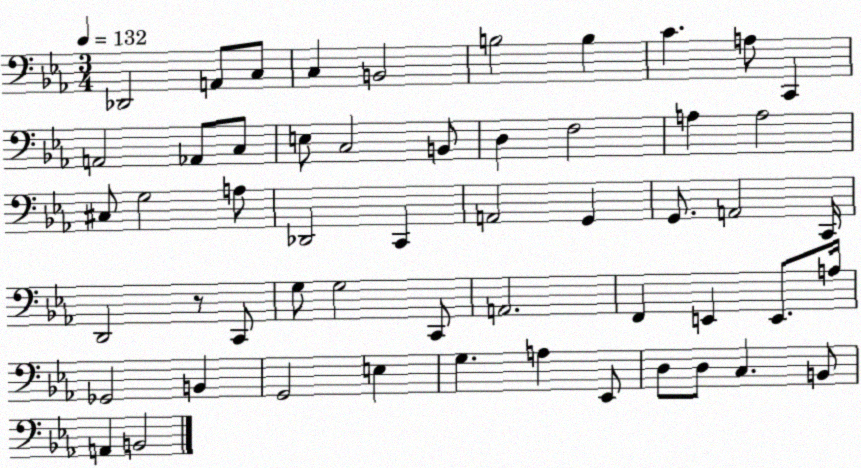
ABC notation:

X:1
T:
M:3/4
L:1/8
Q:1/4=132
K:Eb clef=bass
_D,,4 =A,, C, | C,2 =B,,4 | =B,4 =B,2 | C3 =A, C,,2 |
=A,,4 _A,, C, | =E, C,4 =B,, | D,2 F,4 | =A,2 =A,4 |
^C, G,4 =A, | _D,,4 C,,2 | =A,,4 G,,2 | G,,3/2 =A,,4 C,,/2 |
D,,4 z C,, | G, G,4 C,, | =A,,6 | F,,2 =E,,2 =E,,3/2 =A,/2 |
_G,,4 =B,,2 | G,,4 =E,2 | G,3 =A,2 E,, | D, D, C,3 =B,, |
=A,,2 =B,,4 |]